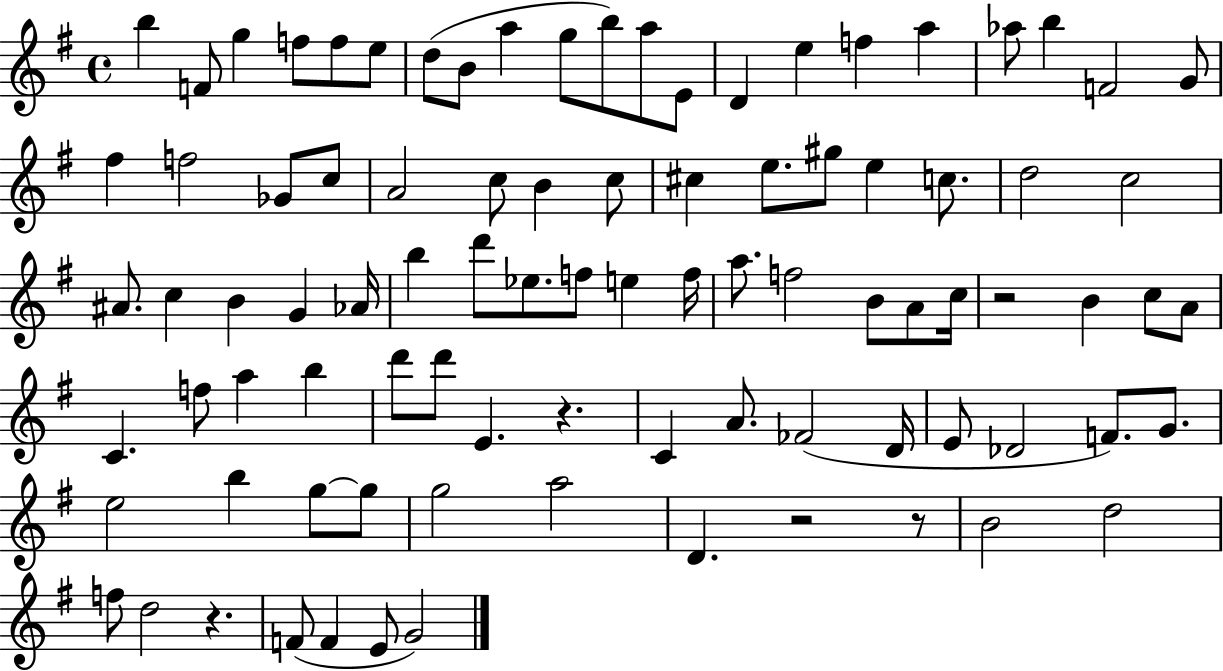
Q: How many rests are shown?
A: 5